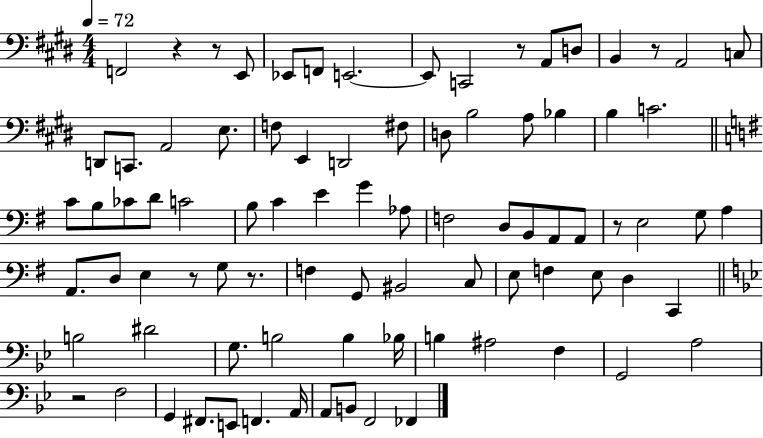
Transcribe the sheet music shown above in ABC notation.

X:1
T:
M:4/4
L:1/8
Q:1/4=72
K:E clef=bass
=F,,4 z2 z E,, | _E,, =F,, =E,,6- | E,, =C,,4 z A,, =D, | B,,2 z A,,4 =C, |
=D,, =C,,3/2 A,,4 E,3/2 | =F, E,,2 =D,,4 ^F, | =D, B,4 A, _B,2 | B,2 =C6 ||
K:Em clef=bass
C B, _C D =C4 | B, C2 E2 G2 _A, | =F,4 D, B,, A,, A,, | z E,4 G, A,2 |
A,,3/2 D, E,2 z G, z3/2 | =F,2 G,, ^B,,4 C, | E, =F,2 E, D,2 C,,2 ||
K:Bb clef=bass
=B,4 ^D4 | G,3/2 =B,4 =B,2 _B,/2 | =B,2 ^A,4 F,2 | G,,4 A,4 |
z4 F,4 | G,,2 ^F,,3/2 =E,, =F,,3 A,,/2 | A,, =B,, F,,4 _F,,2 |]